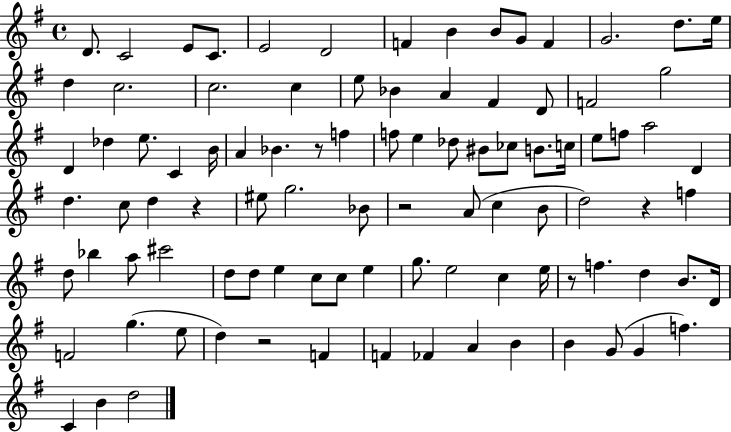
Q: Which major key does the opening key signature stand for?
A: G major